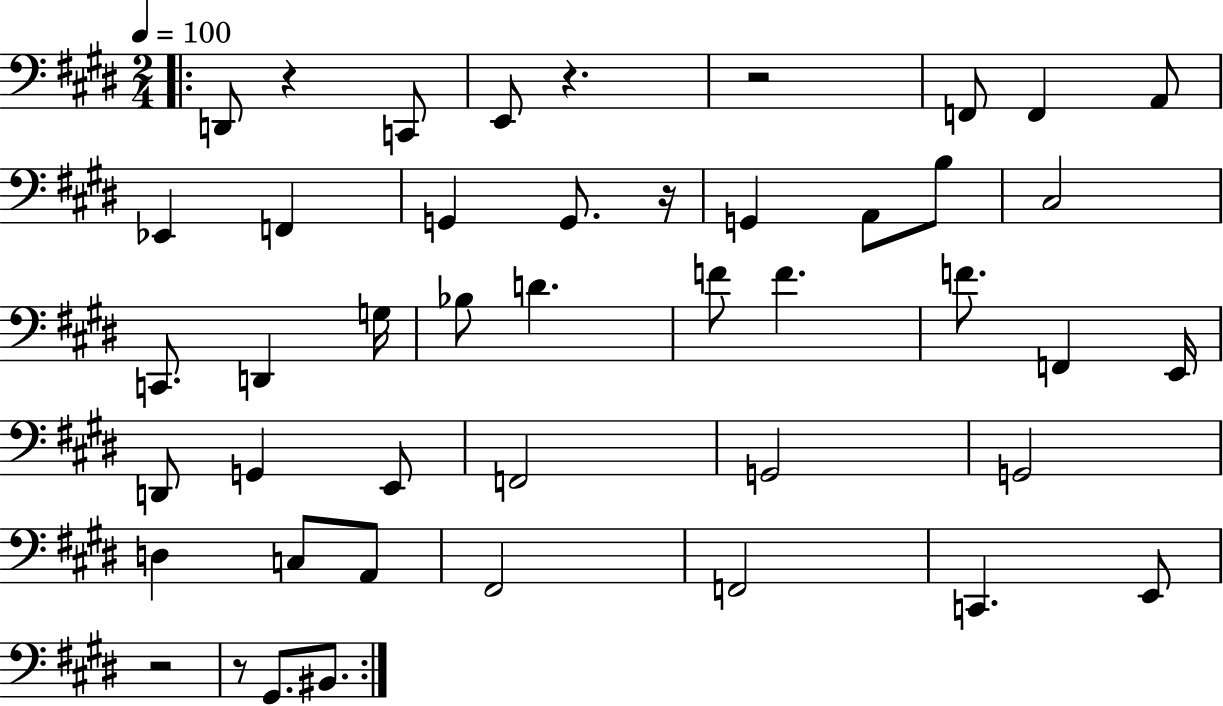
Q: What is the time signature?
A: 2/4